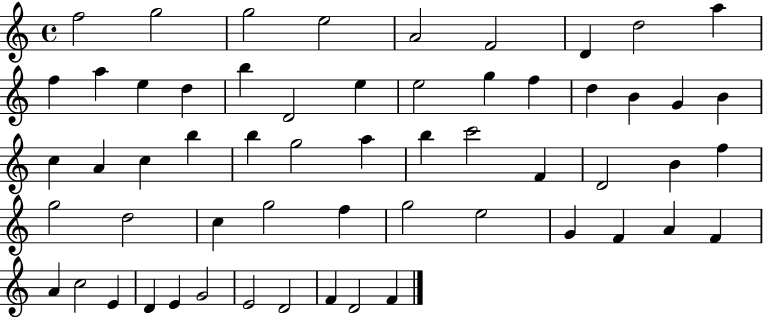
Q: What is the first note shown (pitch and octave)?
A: F5